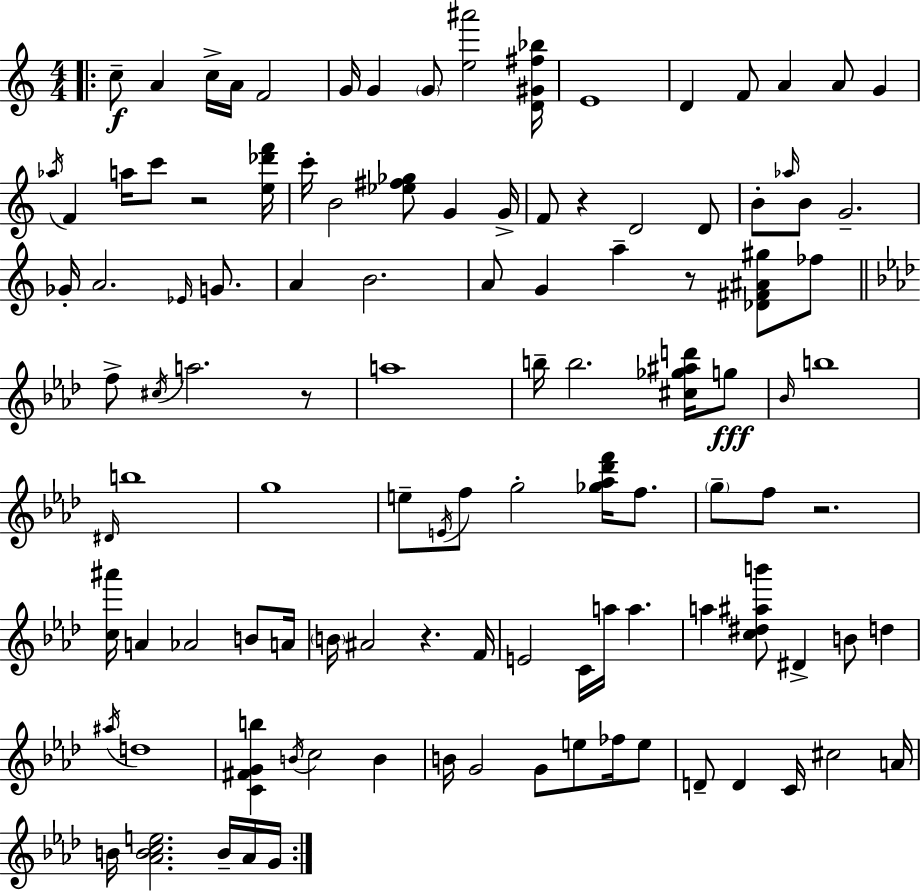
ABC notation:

X:1
T:
M:4/4
L:1/8
K:C
|: !f!!tenuto!c A2 !accent!c/2 A/2 F4 | G/2 G2 G [e^a']4 [D^G^f_b]/2 | E8 | D2 F A2 A G2 |
{/_a/2} F2 =a/2 c' z4 [e_d'f']/2 | .c'/2 B4 [_e^f_g] =G2 !accent!=G/2 | F z2 D4 D | .B {_a/2} B !tenuto!G6 |
._G/2 A6 {_E/2} =G3/2 | A2 B6 | A G2 !tenuto!a2 z [_D^F^A^g] _f ||
K:Ab
!accent!f {/^c/2} =a6 z | =a8 | !tenuto!=b/2 =b6 [^c_g^a=d']/2 !fff!=g | {B/2} =b8 |
{^D/2} =b8 | g8 | !tenuto!=e {/=E/2} f .g4 [_gad'f']/2 f3/2 | !tenuto!g f z6 |
[c^a']/2 =A2 _A4 =B =A/2 | =B/2 ^A4 z3 F/2 | =E4 C/2 =a/2 =a3 | =a2 [c^d^a=b'] !accent!^D2 =B =d2 |
{/^a/2} =d8 | [C^FG=b]2 {/=B/2} c4 =B2 | =B/2 G4 G =e _f/2 =e | !tenuto!=D =D2 C/2 ^c4 =A/2 |
=B/2 [A=Bc=e]6 !tenuto!=B/2 A/2 G/2 :|